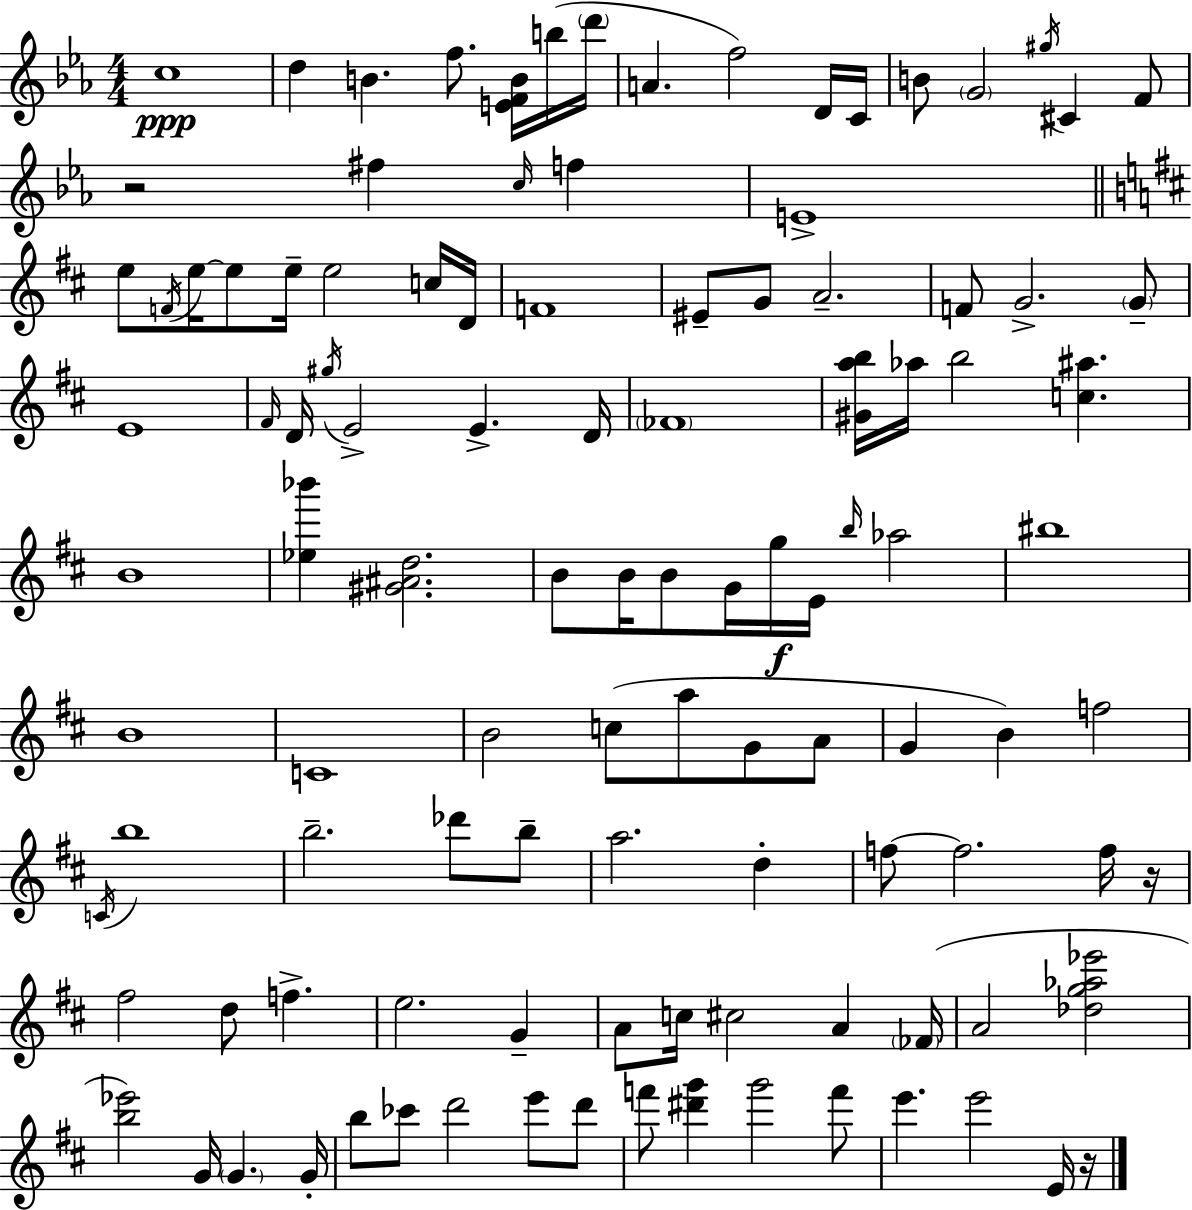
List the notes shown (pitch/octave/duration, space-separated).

C5/w D5/q B4/q. F5/e. [E4,F4,B4]/s B5/s D6/s A4/q. F5/h D4/s C4/s B4/e G4/h {G#5/s} C#4/q F4/e R/h F#5/q {C5/s} F5/q E4/w E5/e {F4/s} E5/s E5/e E5/s E5/h C5/s D4/s F4/w E#4/e G4/e A4/h. F4/e G4/h. G4/e E4/w {F#4/s} D4/s {G#5/s} E4/h E4/q. D4/s Fb4/w [G#4,A5,B5]/s Ab5/s B5/h [C5,A#5]/q. B4/w [Eb5,Bb6]/q [G#4,A#4,D5]/h. B4/e B4/s B4/e G4/s G5/s E4/s {B5/s} Ab5/h B#5/w B4/w C4/w B4/h C5/e A5/e G4/e A4/e G4/q B4/q F5/h {C4/s} B5/w B5/h. Db6/e B5/e A5/h. D5/q F5/e F5/h. F5/s R/s F#5/h D5/e F5/q. E5/h. G4/q A4/e C5/s C#5/h A4/q Fb4/s A4/h [Db5,G5,Ab5,Eb6]/h [B5,Eb6]/h G4/s G4/q. G4/s B5/e Cb6/e D6/h E6/e D6/e F6/e [D#6,G6]/q G6/h F6/e E6/q. E6/h E4/s R/s